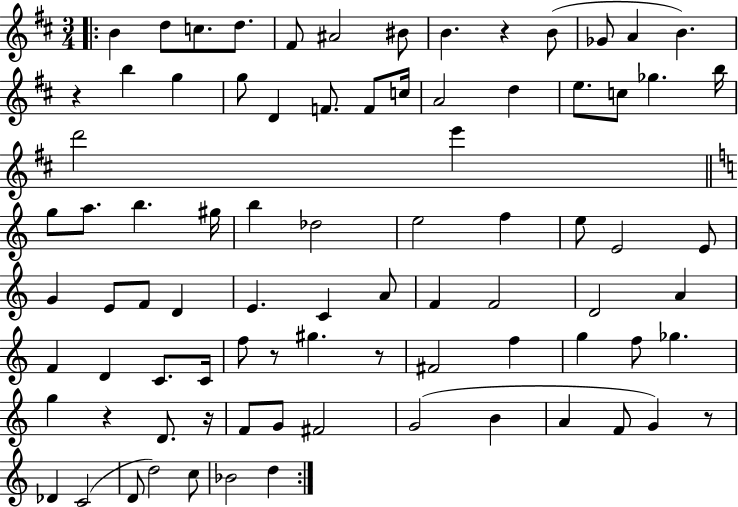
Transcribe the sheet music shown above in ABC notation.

X:1
T:
M:3/4
L:1/8
K:D
|: B2 d =c3/2 d3/2 | F ^A4 ^B | B3 z2 (B | _G A2 B3) |
z2 b2 g2 | g D2 =F3/2 =F =c/2 | A4 d2 | e3/2 =c _g3 b/2 |
d'4 e'2 ||
K:Am
g a3/2 b3 ^g/2 | b2 _d4 | e4 f2 | e E4 E |
G2 E F D2 | E3 C2 A | F2 F4 | D4 A2 |
F2 D2 C3/2 C/2 | f z ^g3 z | ^F4 =f2 | g2 f _g3 |
g2 z2 D3/2 z/2 | F G ^F4 | (G4 B2 | A2 F G2) z |
_D2 (C4 | D d4) c | _B4 d2 :|